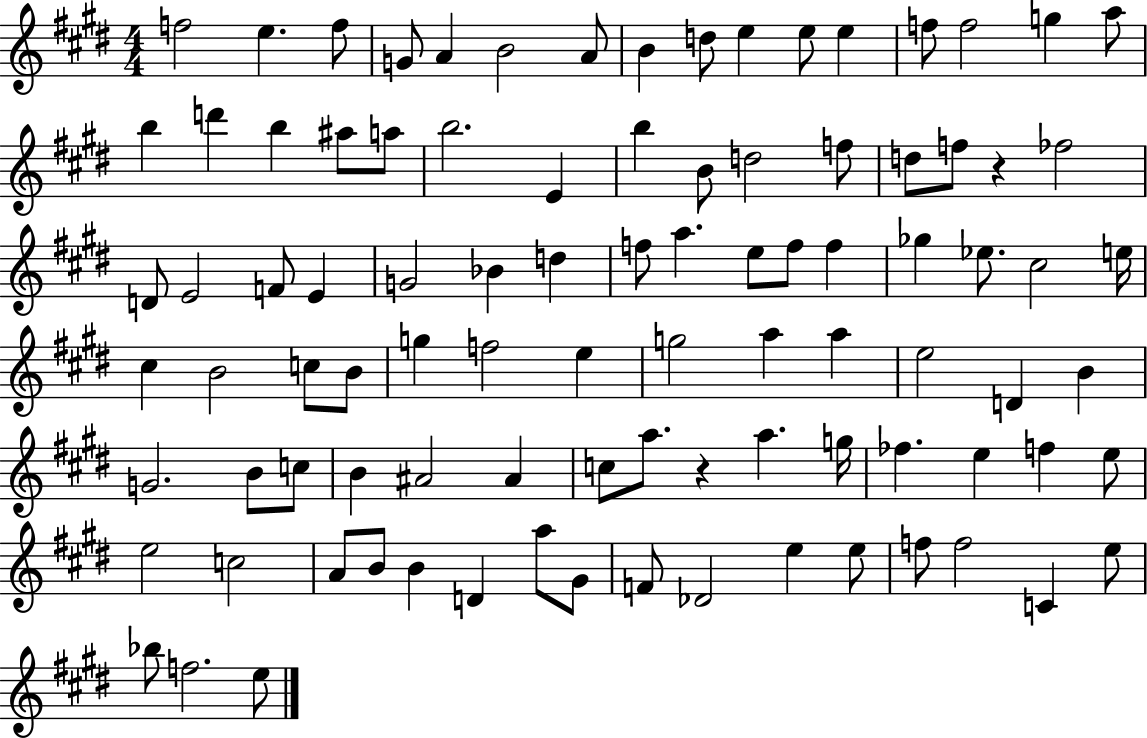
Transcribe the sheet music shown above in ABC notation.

X:1
T:
M:4/4
L:1/8
K:E
=f4 e3 =f | =G A2 B4 A | B2 =d e2 e e2 | =f =f4 =g2 a |
b2 =d'2 b2 ^a =a | b6 E2 | b2 B =d4 =f | =d =f z2 _f4 |
=D E4 =F E2 | =G4 _B2 =d2 | =f a3 e =f =f2 | _g2 _e3/2 c4 =e/2 |
c2 B4 =c B | =g2 =f4 e2 | =g4 a2 a2 | e4 =D2 B2 |
=G6 B =c | B2 ^A4 ^A2 | =c a3/2 z2 a3 =g/2 | _f3 e2 =f2 e |
e4 =c4 | A B B2 =D2 a G | =F _D4 e2 e | =f =f4 =C2 e |
_b =f6 e |]